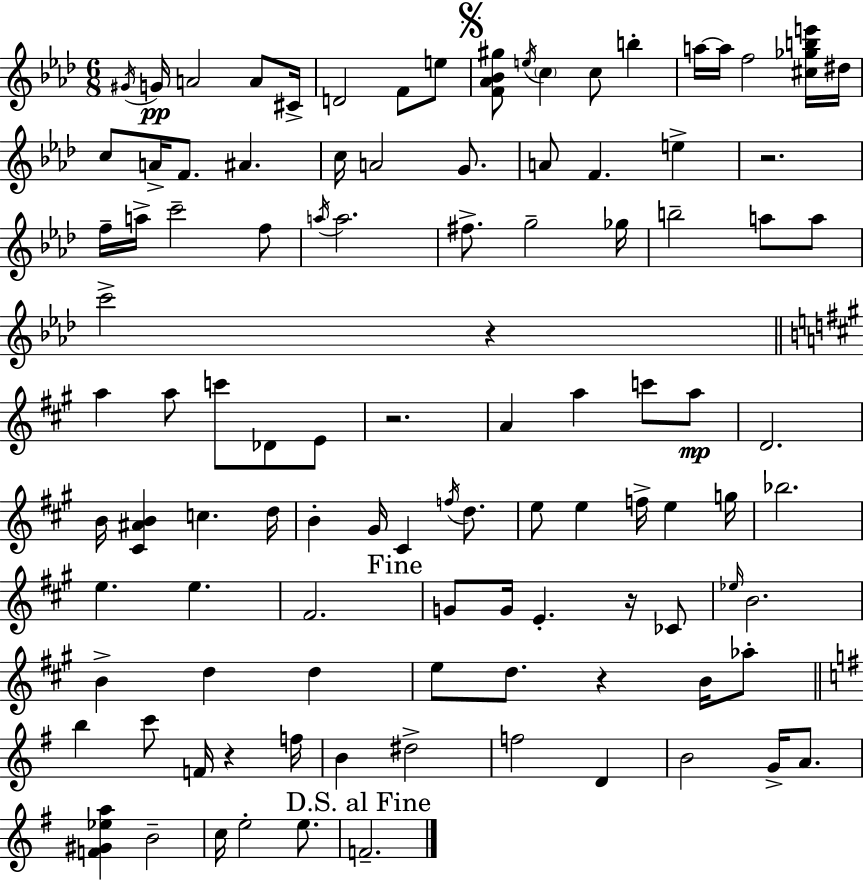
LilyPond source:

{
  \clef treble
  \numericTimeSignature
  \time 6/8
  \key aes \major
  \acciaccatura { gis'16 }\pp g'16 a'2 a'8 cis'16-> | d'2 f'8 e''8 | \mark \markup { \musicglyph "scripts.segno" } <f' aes' bes' gis''>8 \acciaccatura { e''16 } \parenthesize c''4 c''8 b''4-. | a''16~ a''16 f''2 <cis'' ges'' b'' e'''>16 dis''16 | \break c''8 a'16-> f'8. ais'4. | c''16 a'2 g'8. | a'8 f'4. e''4-> | r2. | \break f''16-- a''16-> c'''2-- f''8 | \acciaccatura { a''16 } a''2. | fis''8.-> g''2-- ges''16 | b''2-- a''8 a''8 | \break c'''2-> r4 | \bar "||" \break \key a \major a''4 a''8 c'''8 des'8 e'8 | r2. | a'4 a''4 c'''8 a''8\mp | d'2. | \break b'16 <cis' ais' b'>4 c''4. d''16 | b'4-. gis'16 cis'4 \acciaccatura { f''16 } d''8. | e''8 e''4 f''16-> e''4 g''16 | bes''2. | \break e''4. e''4. | fis'2. | \once \override Score.RehearsalMark.break-visibility = #begin-of-line-invisible \once \override Score.RehearsalMark.self-alignment-X = #RIGHT \mark "Fine" g'8 g'16 e'4.-. r16 ces'8 | \grace { ees''16 } b'2. | \break b'4-> d''4 d''4 | e''8 d''8. r4 b'16 aes''8-. | \bar "||" \break \key g \major b''4 c'''8 f'16 r4 f''16 | b'4 dis''2-> | f''2 d'4 | b'2 g'16-> a'8. | \break <f' gis' ees'' a''>4 b'2-- | c''16 e''2-. e''8. | f'2.-- | \once \override Score.RehearsalMark.break-visibility = #begin-of-line-invisible \once \override Score.RehearsalMark.self-alignment-X = #RIGHT \mark "D.S. al Fine" \bar "|."
}